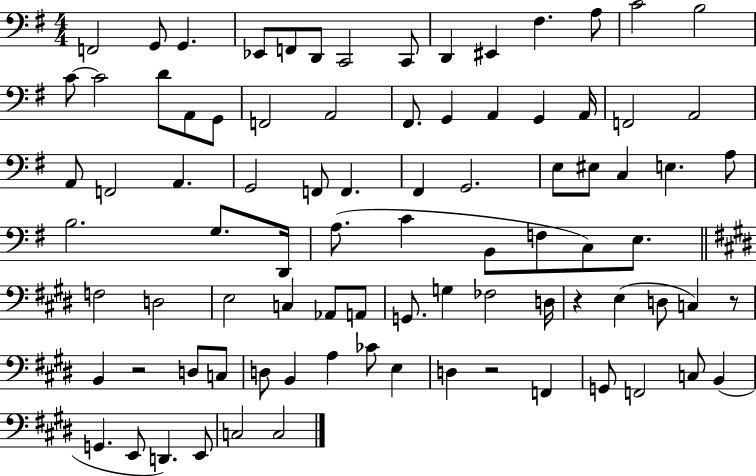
{
  \clef bass
  \numericTimeSignature
  \time 4/4
  \key g \major
  f,2 g,8 g,4. | ees,8 f,8 d,8 c,2 c,8 | d,4 eis,4 fis4. a8 | c'2 b2 | \break c'8~ c'2 d'8 a,8 g,8 | f,2 a,2 | fis,8. g,4 a,4 g,4 a,16 | f,2 a,2 | \break a,8 f,2 a,4. | g,2 f,8 f,4. | fis,4 g,2. | e8 eis8 c4 e4. a8 | \break b2. g8. d,16 | a8.( c'4 b,8 f8 c8) e8. | \bar "||" \break \key e \major f2 d2 | e2 c4 aes,8 a,8 | g,8. g4 fes2 d16 | r4 e4( d8 c4) r8 | \break b,4 r2 d8 c8 | d8 b,4 a4 ces'8 e4 | d4 r2 f,4 | g,8 f,2 c8 b,4( | \break g,4. e,8 d,4.) e,8 | c2 c2 | \bar "|."
}